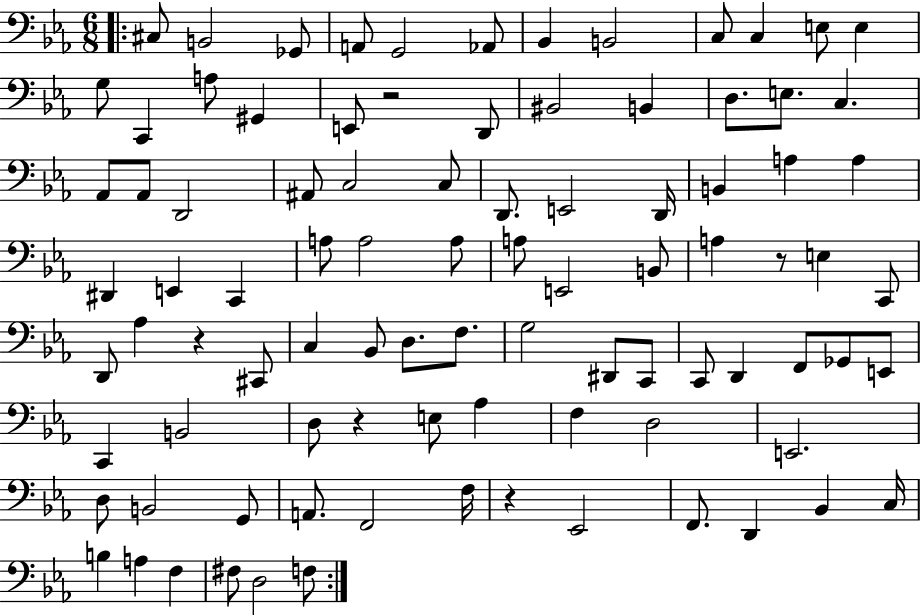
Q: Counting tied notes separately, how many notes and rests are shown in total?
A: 92